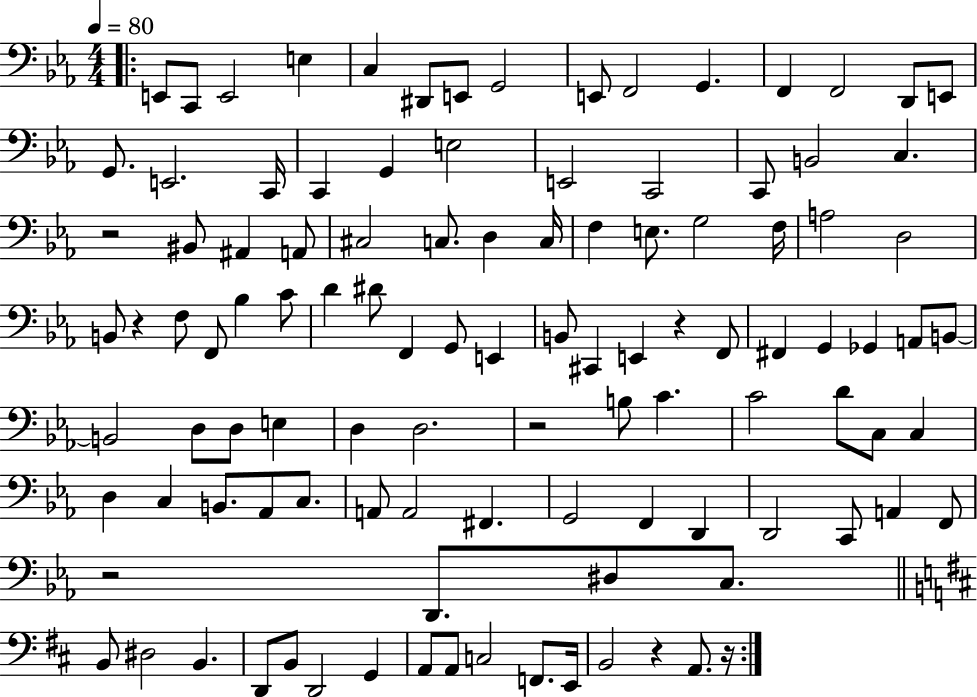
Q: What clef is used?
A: bass